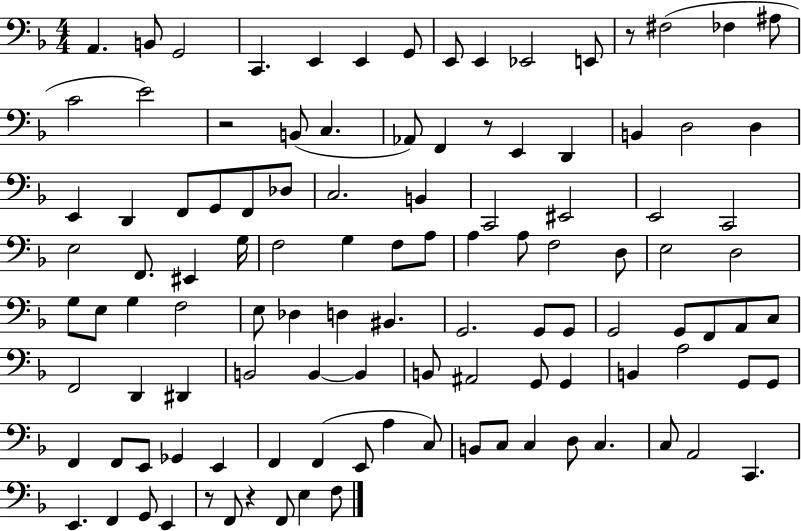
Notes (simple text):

A2/q. B2/e G2/h C2/q. E2/q E2/q G2/e E2/e E2/q Eb2/h E2/e R/e F#3/h Fb3/q A#3/e C4/h E4/h R/h B2/e C3/q. Ab2/e F2/q R/e E2/q D2/q B2/q D3/h D3/q E2/q D2/q F2/e G2/e F2/e Db3/e C3/h. B2/q C2/h E#2/h E2/h C2/h E3/h F2/e. E#2/q G3/s F3/h G3/q F3/e A3/e A3/q A3/e F3/h D3/e E3/h D3/h G3/e E3/e G3/q F3/h E3/e Db3/q D3/q B#2/q. G2/h. G2/e G2/e G2/h G2/e F2/e A2/e C3/e F2/h D2/q D#2/q B2/h B2/q B2/q B2/e A#2/h G2/e G2/q B2/q A3/h G2/e G2/e F2/q F2/e E2/e Gb2/q E2/q F2/q F2/q E2/e A3/q C3/e B2/e C3/e C3/q D3/e C3/q. C3/e A2/h C2/q. E2/q. F2/q G2/e E2/q R/e F2/e R/q F2/e E3/q F3/e